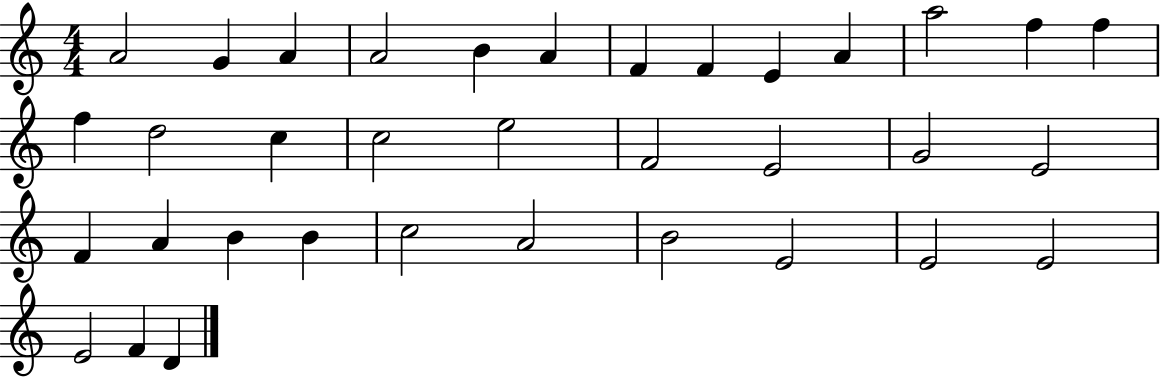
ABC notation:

X:1
T:
M:4/4
L:1/8
K:C
A4 G2 A2 | A4 B2 A2 | F2 F2 E2 A2 | a4 f2 f2 |
f2 d4 c2 | c4 e4 | F4 E4 | G4 E4 |
F2 A2 B2 B2 | c4 A4 | B4 E4 | E4 E4 |
E4 F2 D2 |]